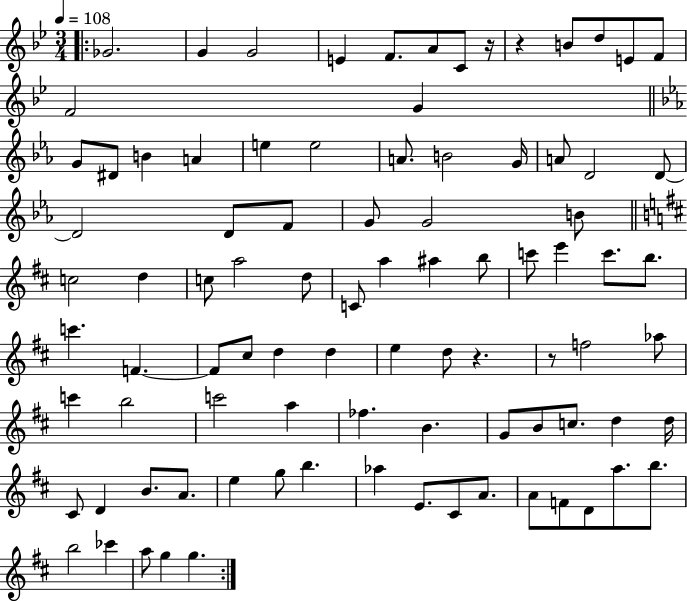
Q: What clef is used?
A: treble